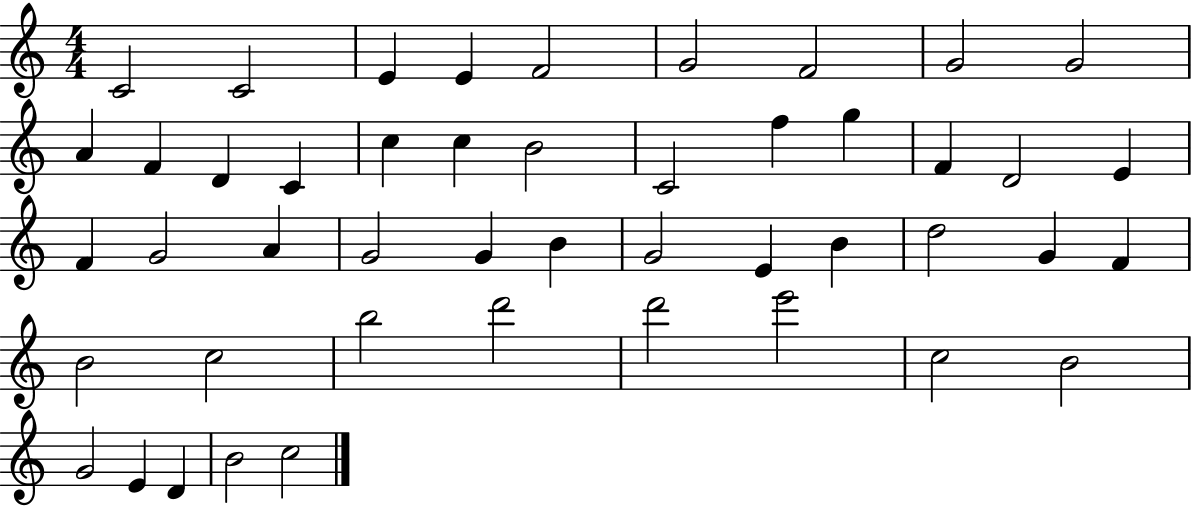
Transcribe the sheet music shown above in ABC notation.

X:1
T:
M:4/4
L:1/8
K:C
C4 C4 | E2 E2 F4 | G4 F4 | G4 G4 |
A2 F2 D2 C2 | c2 c2 B4 | C4 f2 g2 | F2 D4 E2 |
F2 G4 A2 | G4 G2 B2 | G4 E2 B2 | d4 G2 F2 |
B4 c4 | b4 d'4 | d'4 e'4 | c4 B4 |
G4 E2 D2 | B4 c4 |]